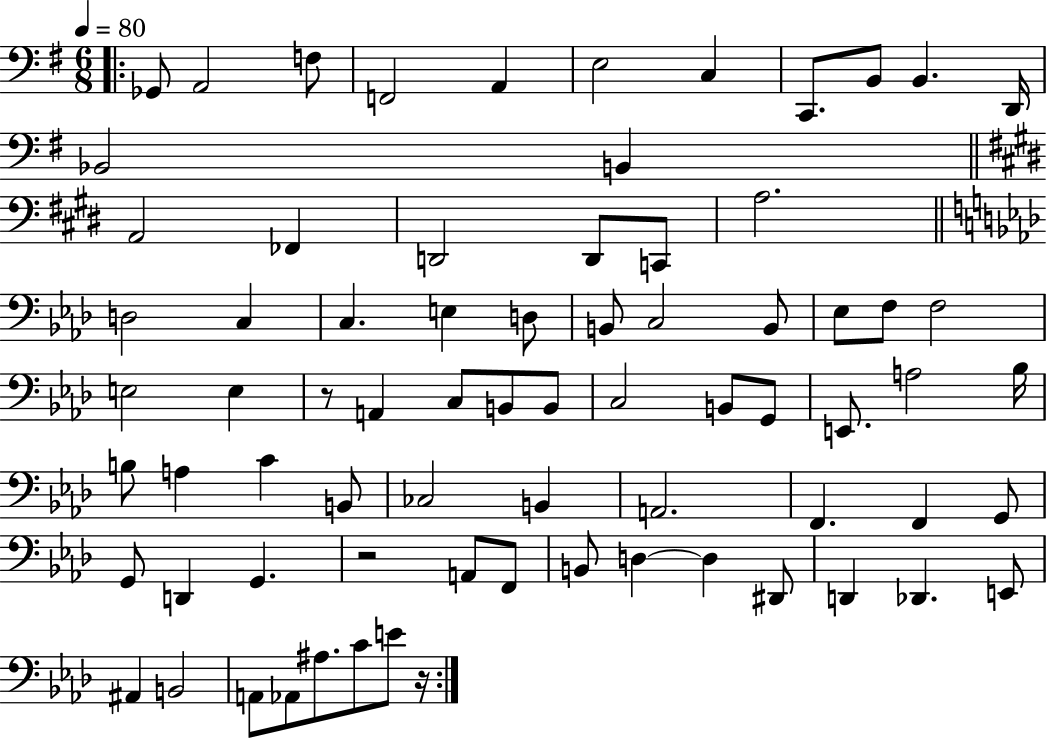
X:1
T:
M:6/8
L:1/8
Q:1/4=80
K:G clef=bass
|: _G,, A,,4 =F, | =F,,4 A,,2 | E,4 C,2 | C,,3/2 B,, B,,3 D,,/2 |
_B,,4 =B,,2 ||
K:E clef=bass
A,,4 _F,,2 | =D,,4 =D,, =C,, | A,6 ||
K:Fm clef=bass
=D,4 C,2 | C,3 =E,2 =D, | =B,, C,4 =B,, | E, F, F,4 |
=E,4 =E,2 | z =A,,2 C, =B,, =B,, | C,4 =B,, G,, | =E,,3/2 =A,4 B,/2 |
=B, =A,2 C2 =B,, | _C,4 =B,,2 | =A,,6 | F,,3 F,,2 G,, |
G,, =D,,2 G,,3 | z4 =A,, F,, | =B,, =D,2- =D,2 ^D,, | =D,,2 _D,,3 =E,, |
^A,,2 =B,,4 | =A,, _A,, ^A,3/2 C =E z/2 :|